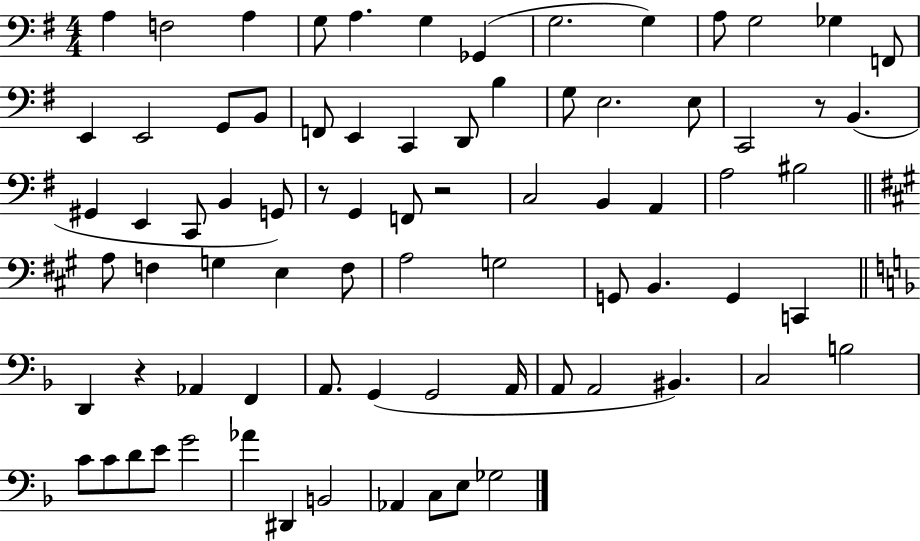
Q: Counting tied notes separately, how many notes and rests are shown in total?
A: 78